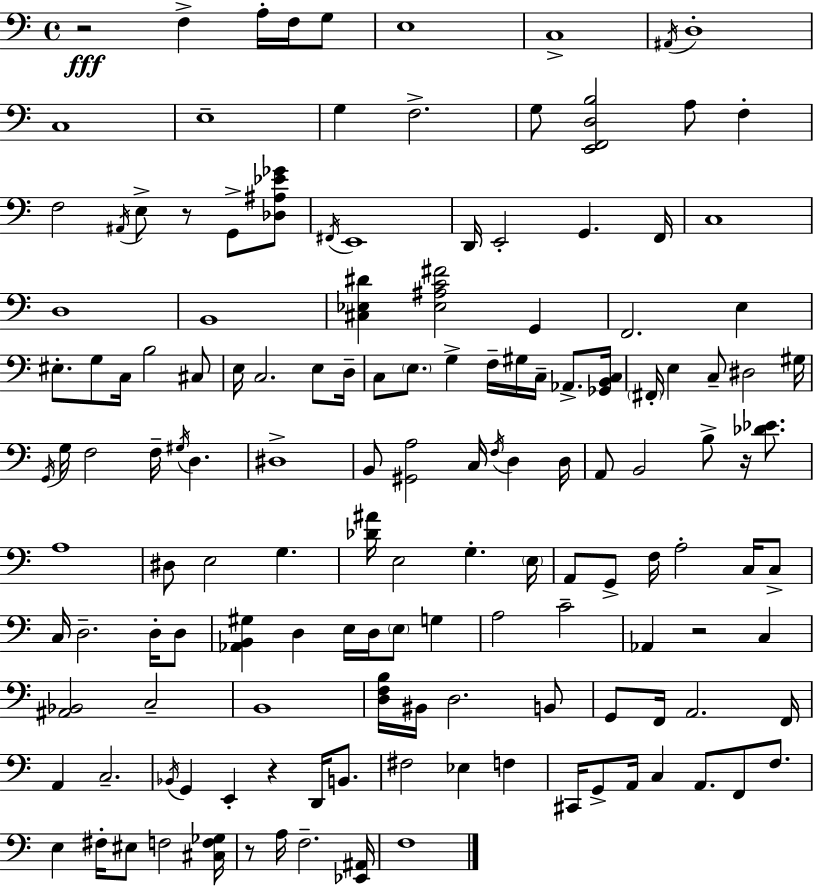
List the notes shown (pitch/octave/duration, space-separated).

R/h F3/q A3/s F3/s G3/e E3/w C3/w {A#2/s} D3/w C3/w E3/w G3/q F3/h. G3/e [E2,F2,D3,B3]/h A3/e F3/q F3/h {A#2/s} E3/e R/e G2/e [Db3,A#3,Eb4,Gb4]/e {F#2/s} E2/w D2/s E2/h G2/q. F2/s C3/w D3/w B2/w [C#3,Eb3,D#4]/q [Eb3,A#3,C4,F#4]/h G2/q F2/h. E3/q E#3/e. G3/e C3/s B3/h C#3/e E3/s C3/h. E3/e D3/s C3/e E3/e. G3/q F3/s G#3/s C3/s Ab2/e. [Gb2,B2,C3]/s F#2/s E3/q C3/e D#3/h G#3/s {G2/s} G3/s F3/h F3/s {G#3/s} D3/q. D#3/w B2/e [G#2,A3]/h C3/s {F3/s} D3/q D3/s A2/e B2/h B3/e R/s [Db4,Eb4]/e. A3/w D#3/e E3/h G3/q. [Db4,A#4]/s E3/h G3/q. E3/s A2/e G2/e F3/s A3/h C3/s C3/e C3/s D3/h. D3/s D3/e [Ab2,B2,G#3]/q D3/q E3/s D3/s E3/e G3/q A3/h C4/h Ab2/q R/h C3/q [A#2,Bb2]/h C3/h B2/w [D3,F3,B3]/s B#2/s D3/h. B2/e G2/e F2/s A2/h. F2/s A2/q C3/h. {Bb2/s} G2/q E2/q R/q D2/s B2/e. F#3/h Eb3/q F3/q C#2/s G2/e A2/s C3/q A2/e. F2/e F3/e. E3/q F#3/s E#3/e F3/h [C#3,F3,Gb3]/s R/e A3/s F3/h. [Eb2,A#2]/s F3/w